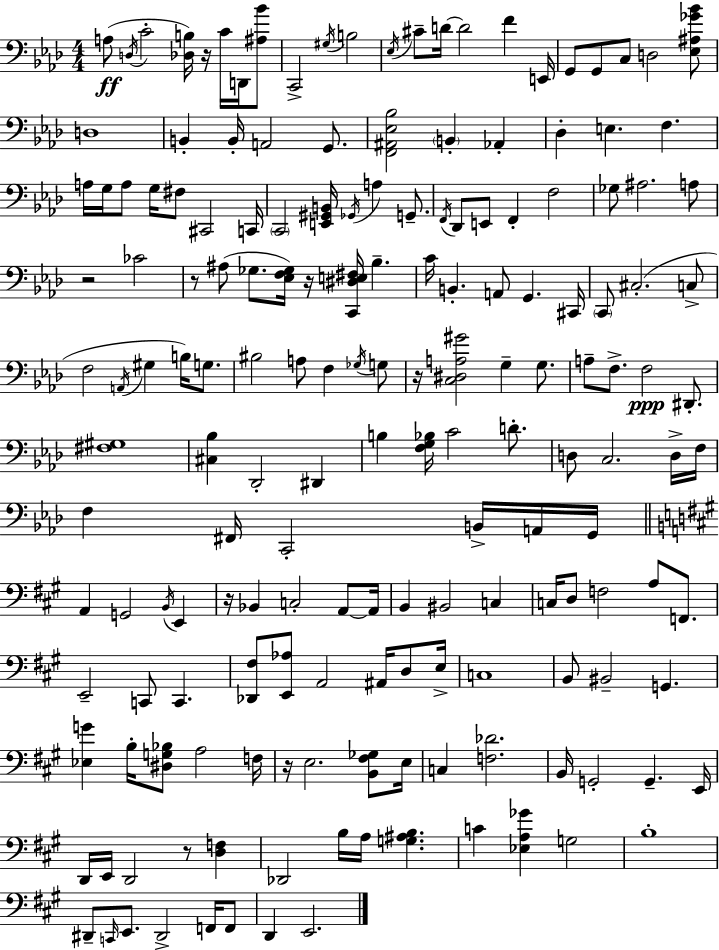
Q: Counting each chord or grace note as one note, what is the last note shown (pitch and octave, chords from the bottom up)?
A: E2